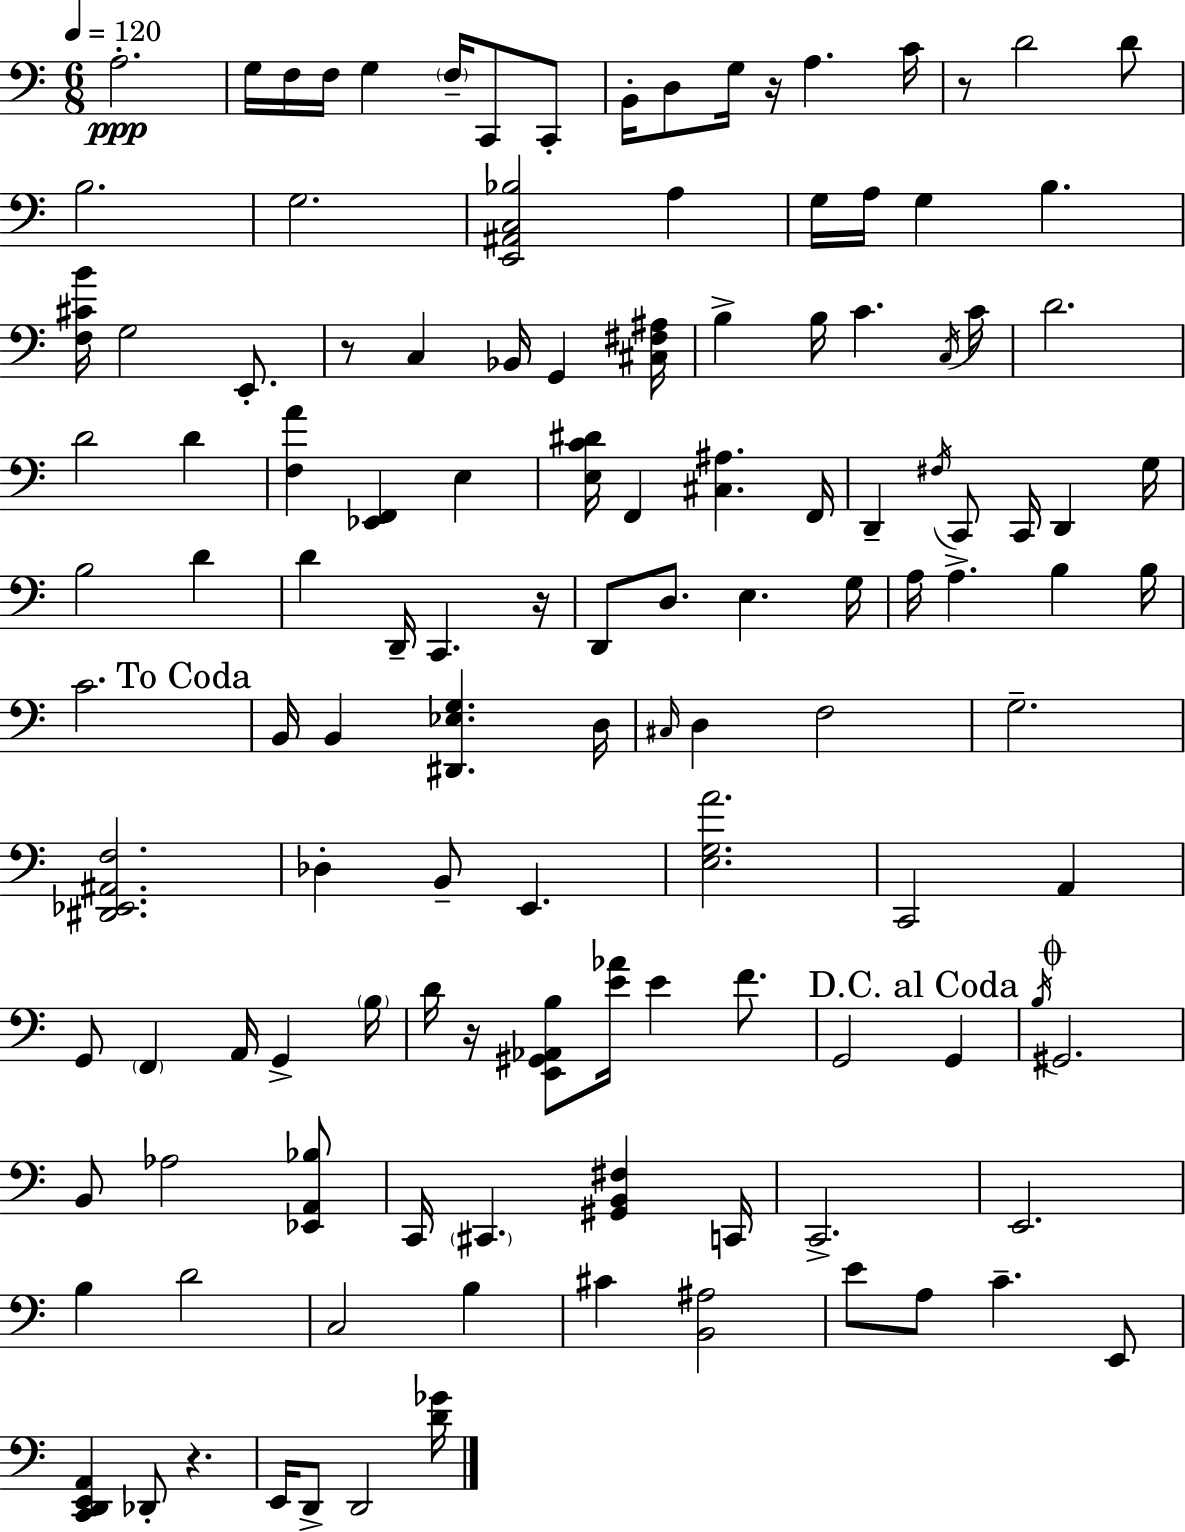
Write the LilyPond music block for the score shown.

{
  \clef bass
  \numericTimeSignature
  \time 6/8
  \key c \major
  \tempo 4 = 120
  a2.-.\ppp | g16 f16 f16 g4 \parenthesize f16-- c,8 c,8-. | b,16-. d8 g16 r16 a4. c'16 | r8 d'2 d'8 | \break b2. | g2. | <e, ais, c bes>2 a4 | g16 a16 g4 b4. | \break <f cis' b'>16 g2 e,8.-. | r8 c4 bes,16 g,4 <cis fis ais>16 | b4-> b16 c'4. \acciaccatura { c16 } c'16 | d'2. | \break d'2 d'4 | <f a'>4 <ees, f,>4 e4 | <e c' dis'>16 f,4 <cis ais>4. f,16 | d,4-- \acciaccatura { fis16 } c,8 c,16 d,4 g16 | \break b2 d'4 | d'4 d,16-- c,4. r16 | d,8 d8. e4. g16 | a16 a4.-> b4 b16 | \break c'2. | \once \override Score.RehearsalMark.break-visibility = #begin-of-line-invisible \once \override Score.RehearsalMark.self-alignment-X = #RIGHT \mark "To Coda" b,16 b,4 <dis, ees g>4. d16 | \grace { cis16 } d4 f2 | g2.-- | \break <dis, ees, ais, f>2. | des4-. b,8-- e,4. | <e g a'>2. | c,2 a,4 | \break g,8 \parenthesize f,4 a,16 g,4-> \parenthesize b16 | d'16 r16 <e, gis, aes, b>8 <e' aes'>16 e'4 f'8. | g,2 g,4 | \once \override Score.RehearsalMark.break-visibility = #begin-of-line-invisible \once \override Score.RehearsalMark.self-alignment-X = #RIGHT \mark "D.C. al Coda" \acciaccatura { b16 } <>^\markup { \musicglyph "scripts.coda" } gis,2. | \break b,8 aes2 <ees, a, bes>8 | c,16 \parenthesize cis,4. <gis, b, fis>4 c,16 | c,2.-> | e,2. | \break b4 d'2 | c2 b4 | cis'4 <b, ais>2 | e'8 a8 c'4.-- e,8 | \break <c, d, e, a,>4 des,8-. r4. | e,16 d,8-> d,2 <d' ges'>16 | \bar "|."
}